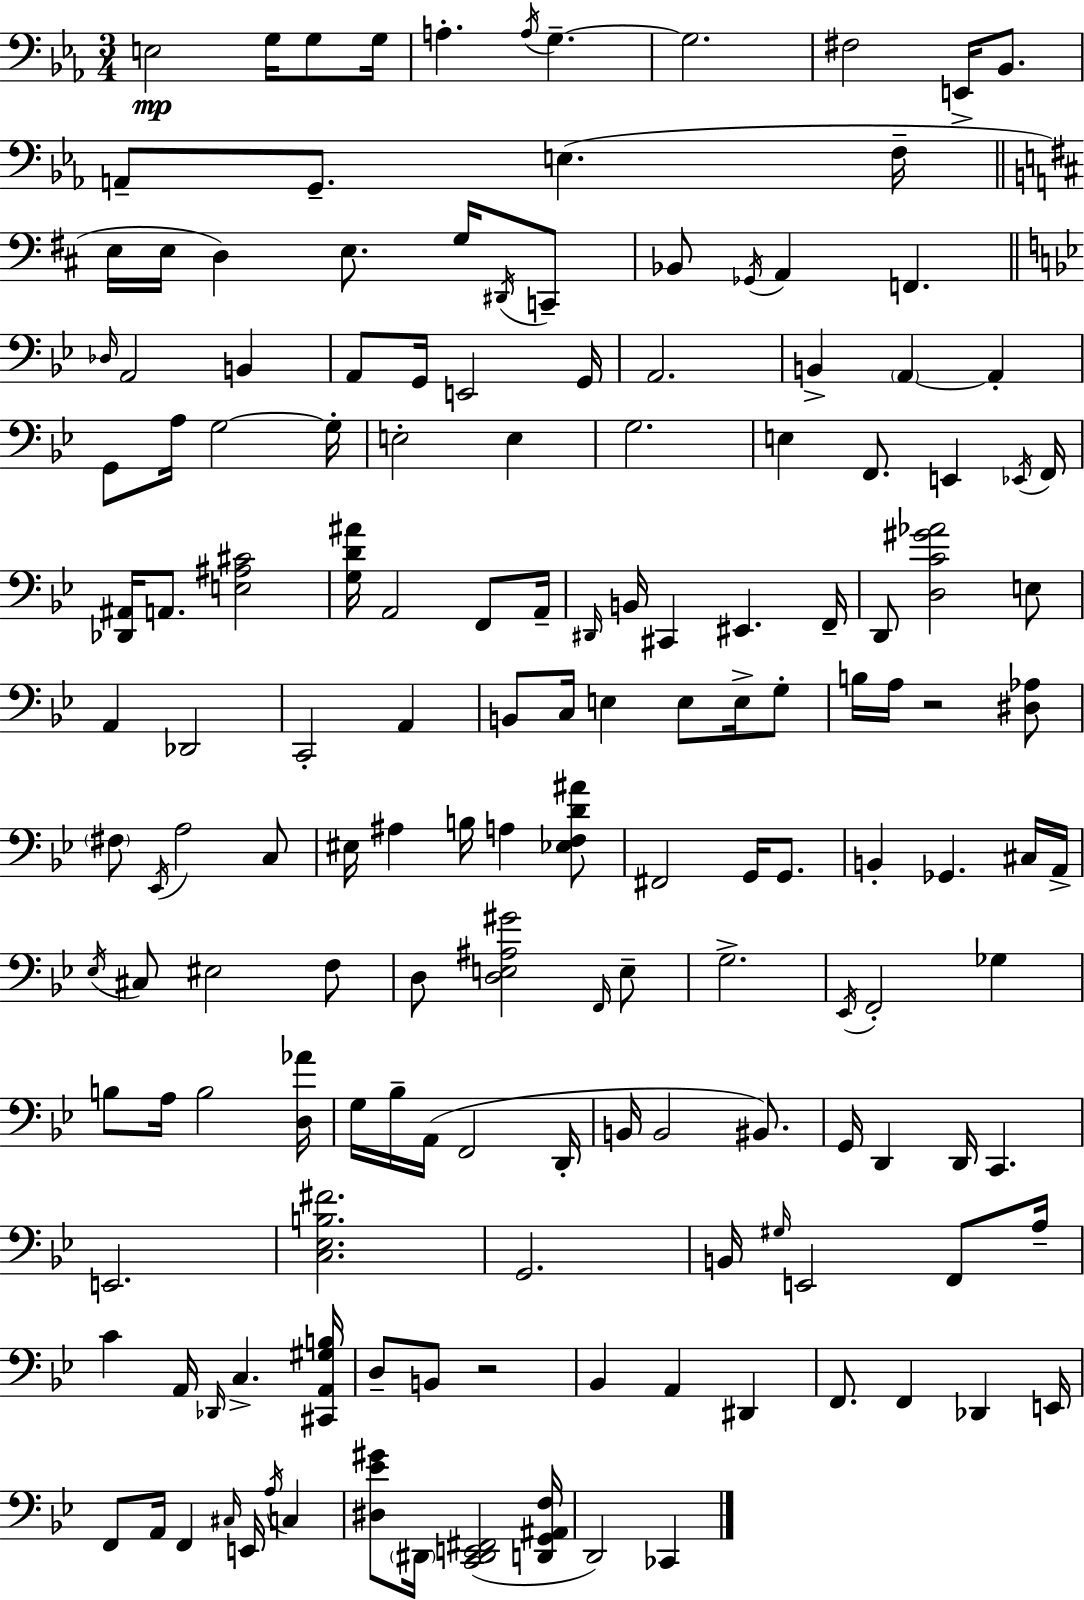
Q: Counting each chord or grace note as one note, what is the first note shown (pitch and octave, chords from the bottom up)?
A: E3